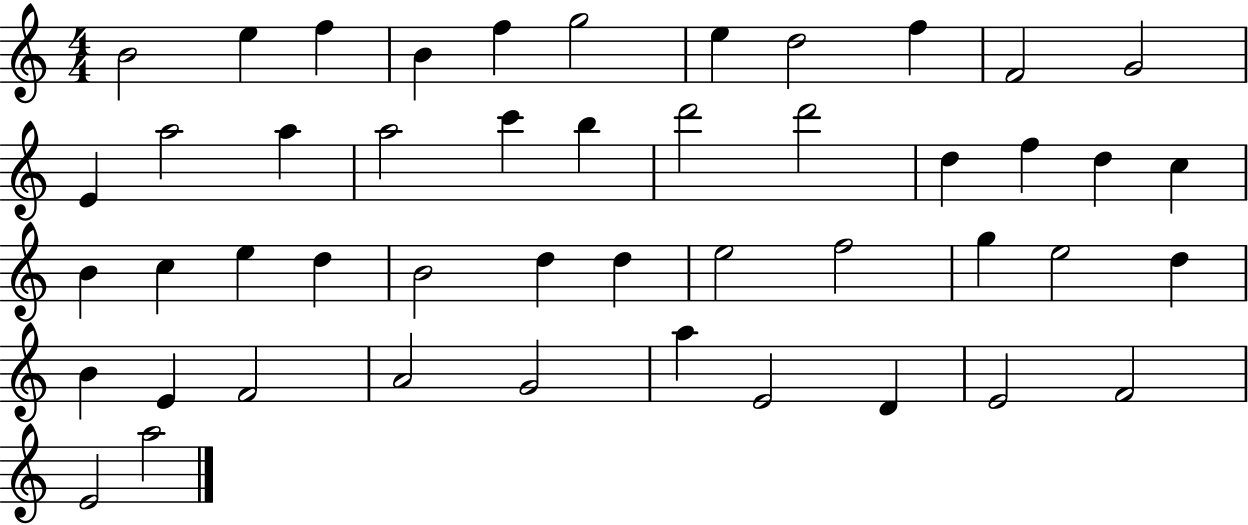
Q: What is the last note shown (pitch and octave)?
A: A5